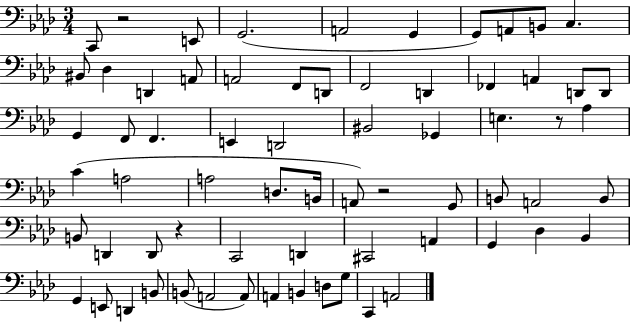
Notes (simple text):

C2/e R/h E2/e G2/h. A2/h G2/q G2/e A2/e B2/e C3/q. B#2/e Db3/q D2/q A2/e A2/h F2/e D2/e F2/h D2/q Fb2/q A2/q D2/e D2/e G2/q F2/e F2/q. E2/q D2/h B#2/h Gb2/q E3/q. R/e Ab3/q C4/q A3/h A3/h D3/e. B2/s A2/e R/h G2/e B2/e A2/h B2/e B2/e D2/q D2/e R/q C2/h D2/q C#2/h A2/q G2/q Db3/q Bb2/q G2/q E2/e D2/q B2/e B2/e A2/h A2/e A2/q B2/q D3/e G3/e C2/q A2/h